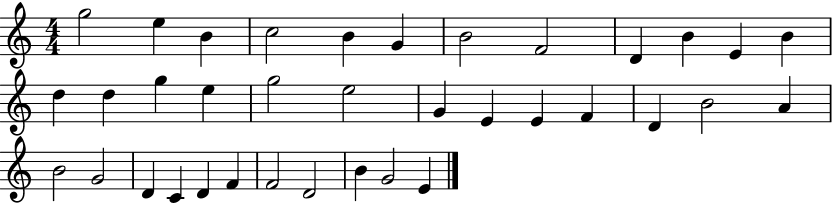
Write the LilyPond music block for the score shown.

{
  \clef treble
  \numericTimeSignature
  \time 4/4
  \key c \major
  g''2 e''4 b'4 | c''2 b'4 g'4 | b'2 f'2 | d'4 b'4 e'4 b'4 | \break d''4 d''4 g''4 e''4 | g''2 e''2 | g'4 e'4 e'4 f'4 | d'4 b'2 a'4 | \break b'2 g'2 | d'4 c'4 d'4 f'4 | f'2 d'2 | b'4 g'2 e'4 | \break \bar "|."
}